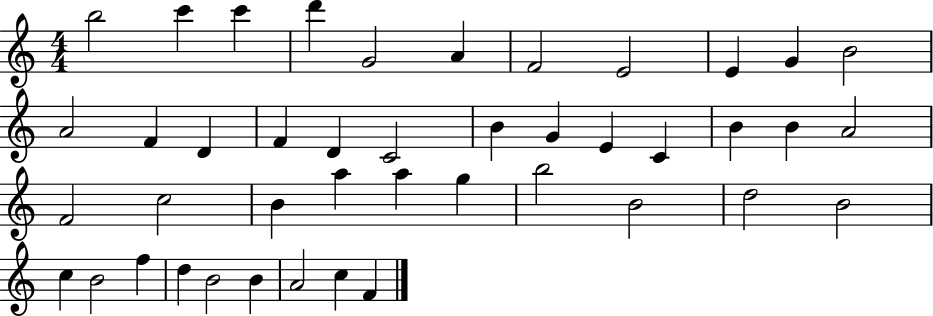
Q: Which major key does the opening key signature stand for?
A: C major